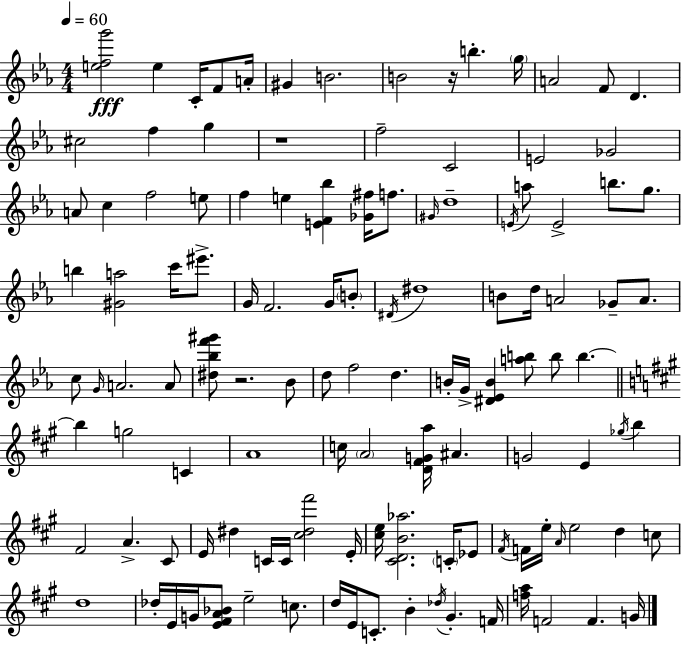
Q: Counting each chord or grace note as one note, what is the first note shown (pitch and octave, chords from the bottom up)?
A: [E5,F5,G6]